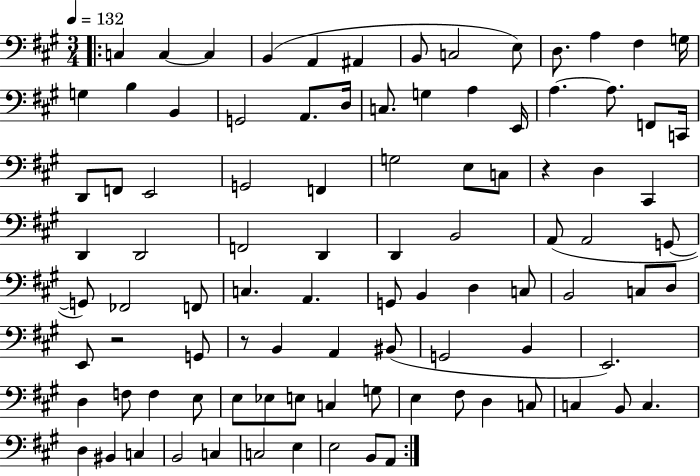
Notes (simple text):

C3/q C3/q C3/q B2/q A2/q A#2/q B2/e C3/h E3/e D3/e. A3/q F#3/q G3/s G3/q B3/q B2/q G2/h A2/e. D3/s C3/e. G3/q A3/q E2/s A3/q. A3/e. F2/e C2/s D2/e F2/e E2/h G2/h F2/q G3/h E3/e C3/e R/q D3/q C#2/q D2/q D2/h F2/h D2/q D2/q B2/h A2/e A2/h G2/e G2/e Fb2/h F2/e C3/q. A2/q. G2/e B2/q D3/q C3/e B2/h C3/e D3/e E2/e R/h G2/e R/e B2/q A2/q B#2/e G2/h B2/q E2/h. D3/q F3/e F3/q E3/e E3/e Eb3/e E3/e C3/q G3/e E3/q F#3/e D3/q C3/e C3/q B2/e C3/q. D3/q B#2/q C3/q B2/h C3/q C3/h E3/q E3/h B2/e A2/e